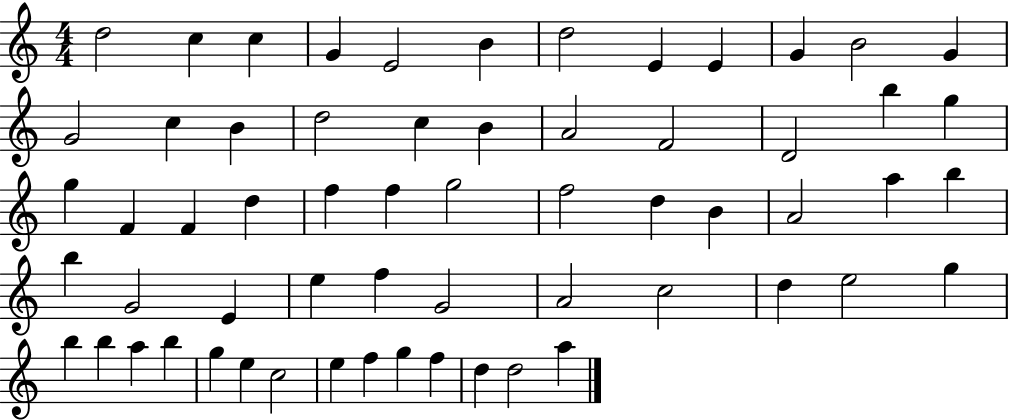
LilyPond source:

{
  \clef treble
  \numericTimeSignature
  \time 4/4
  \key c \major
  d''2 c''4 c''4 | g'4 e'2 b'4 | d''2 e'4 e'4 | g'4 b'2 g'4 | \break g'2 c''4 b'4 | d''2 c''4 b'4 | a'2 f'2 | d'2 b''4 g''4 | \break g''4 f'4 f'4 d''4 | f''4 f''4 g''2 | f''2 d''4 b'4 | a'2 a''4 b''4 | \break b''4 g'2 e'4 | e''4 f''4 g'2 | a'2 c''2 | d''4 e''2 g''4 | \break b''4 b''4 a''4 b''4 | g''4 e''4 c''2 | e''4 f''4 g''4 f''4 | d''4 d''2 a''4 | \break \bar "|."
}